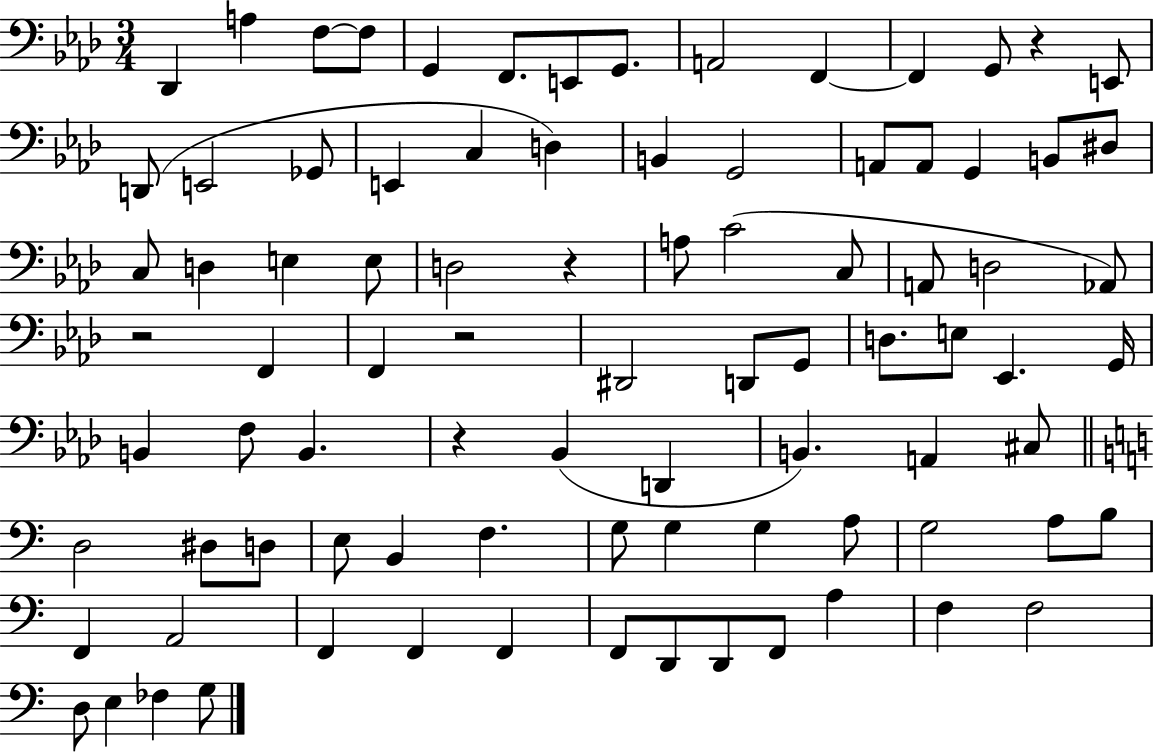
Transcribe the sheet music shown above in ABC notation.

X:1
T:
M:3/4
L:1/8
K:Ab clef=bass
D,,2 =A,2 F,- F, | G,,2 F,,3/2 =E,, G,,3/2 | =A,,4 F,,2- | F,,2 G,, z2 =E,, |
(=D,, =E,,4 _G,, | =E,,2 C,2 =D,2) | =B,,2 G,,4 | =A,, =A,, G,,2 =B,, ^D, |
C, =D,2 =E,2 =E, | =D,4 z2 | =A, (C4 C, | =A,, =D,4 _A,,) |
z4 F,,2 | F,,2 z4 | ^D,,4 =D,, G,, | =D,3/2 =E, _E,,3 G,,/2 |
=B,,2 F, =B,,3 | z2 (B,,2 =D,,2 | =B,,3) =A,,2 ^C, ||
K:Am clef=bass
D,4 ^D, =D, | E, B,,2 F,3 | G, G,2 G,2 A, | G,4 A, B, |
F,,2 A,,4 | F,,2 F,,2 F,,2 | F,, D,, D,, F,, A,2 | F,2 F,4 |
D, E,2 _F,2 G, |]